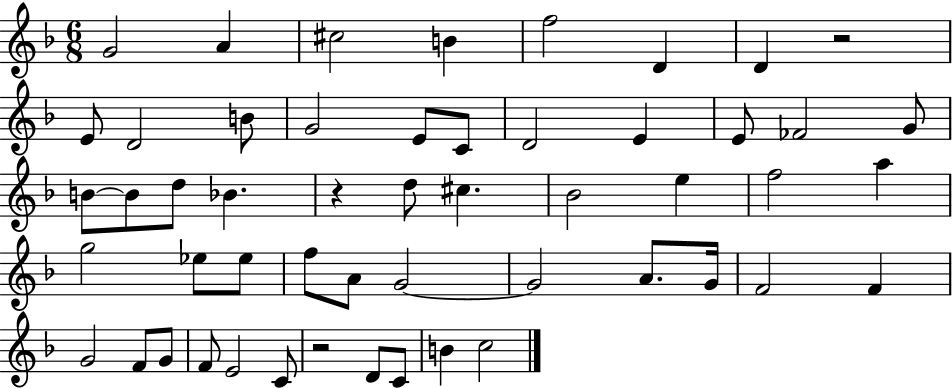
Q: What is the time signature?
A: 6/8